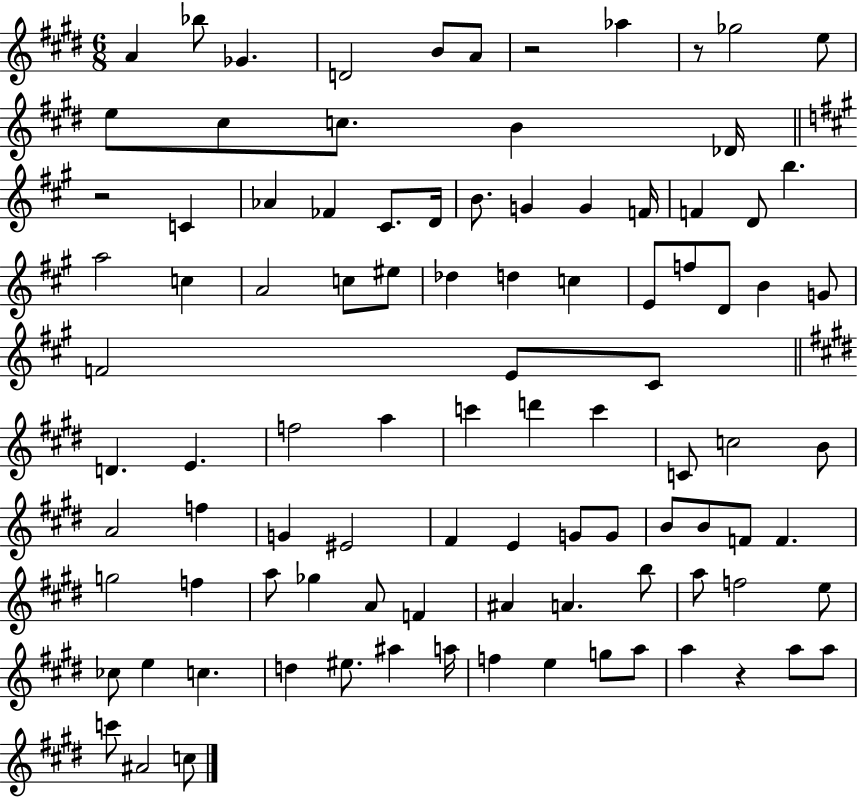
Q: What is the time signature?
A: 6/8